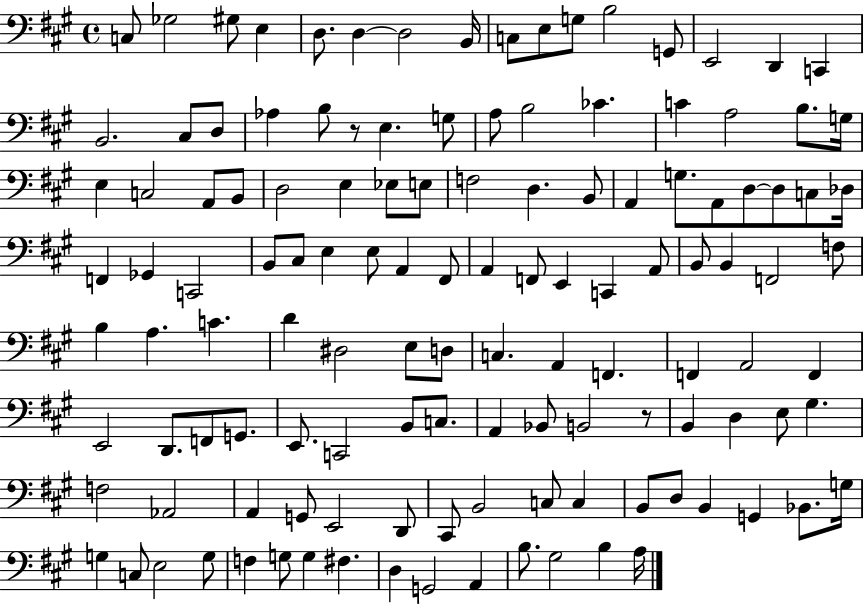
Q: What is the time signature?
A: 4/4